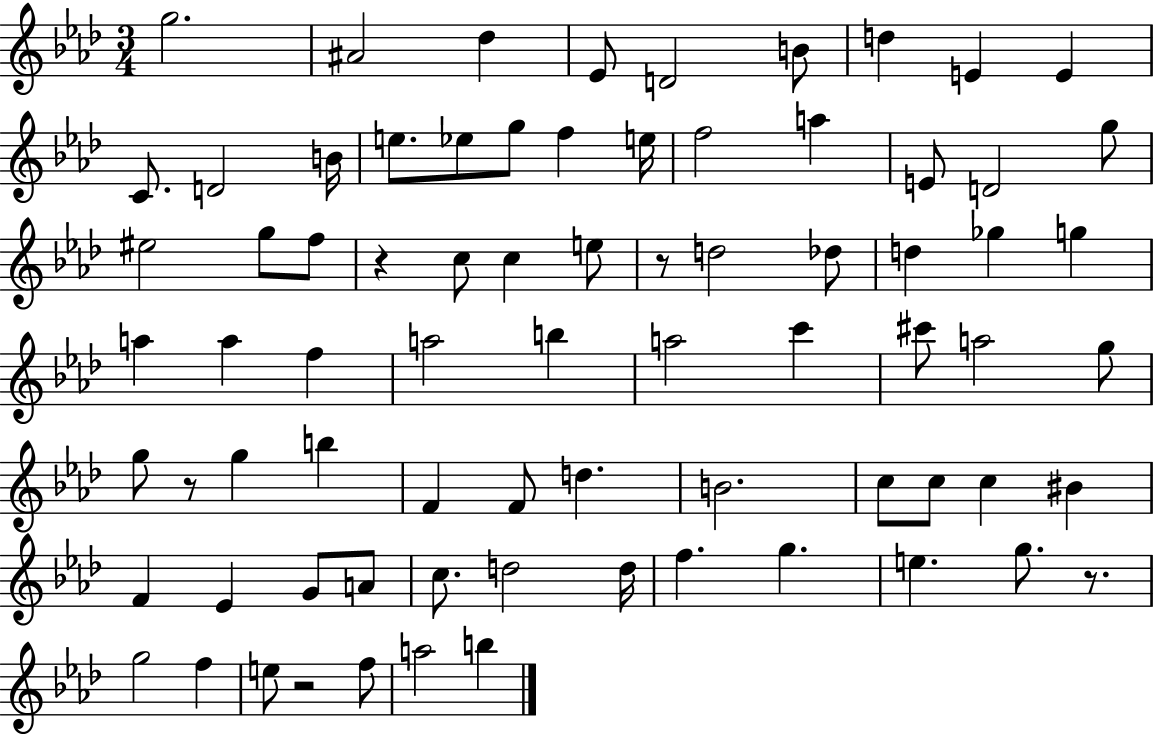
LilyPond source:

{
  \clef treble
  \numericTimeSignature
  \time 3/4
  \key aes \major
  g''2. | ais'2 des''4 | ees'8 d'2 b'8 | d''4 e'4 e'4 | \break c'8. d'2 b'16 | e''8. ees''8 g''8 f''4 e''16 | f''2 a''4 | e'8 d'2 g''8 | \break eis''2 g''8 f''8 | r4 c''8 c''4 e''8 | r8 d''2 des''8 | d''4 ges''4 g''4 | \break a''4 a''4 f''4 | a''2 b''4 | a''2 c'''4 | cis'''8 a''2 g''8 | \break g''8 r8 g''4 b''4 | f'4 f'8 d''4. | b'2. | c''8 c''8 c''4 bis'4 | \break f'4 ees'4 g'8 a'8 | c''8. d''2 d''16 | f''4. g''4. | e''4. g''8. r8. | \break g''2 f''4 | e''8 r2 f''8 | a''2 b''4 | \bar "|."
}